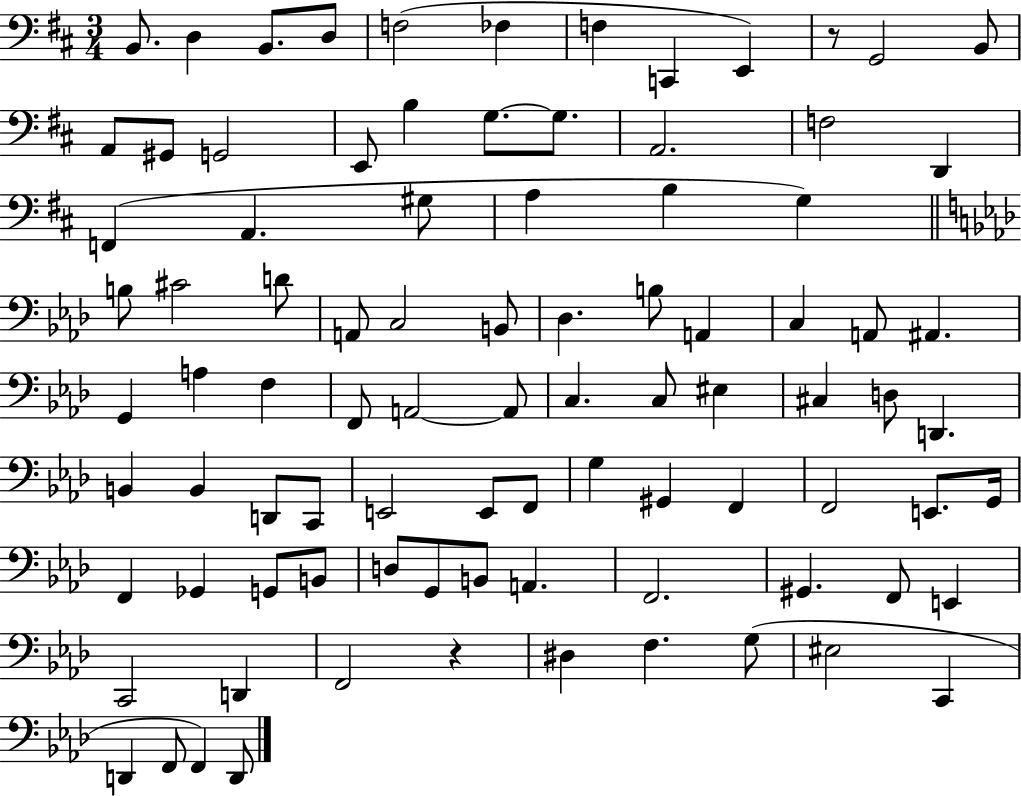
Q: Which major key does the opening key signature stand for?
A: D major